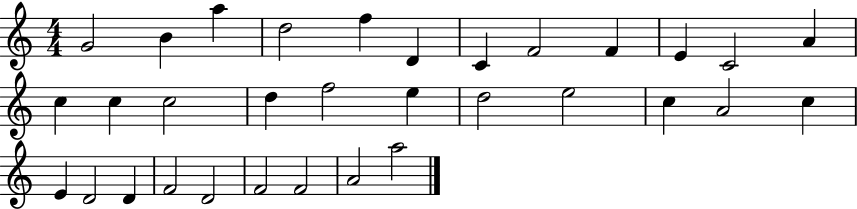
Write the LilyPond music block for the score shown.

{
  \clef treble
  \numericTimeSignature
  \time 4/4
  \key c \major
  g'2 b'4 a''4 | d''2 f''4 d'4 | c'4 f'2 f'4 | e'4 c'2 a'4 | \break c''4 c''4 c''2 | d''4 f''2 e''4 | d''2 e''2 | c''4 a'2 c''4 | \break e'4 d'2 d'4 | f'2 d'2 | f'2 f'2 | a'2 a''2 | \break \bar "|."
}